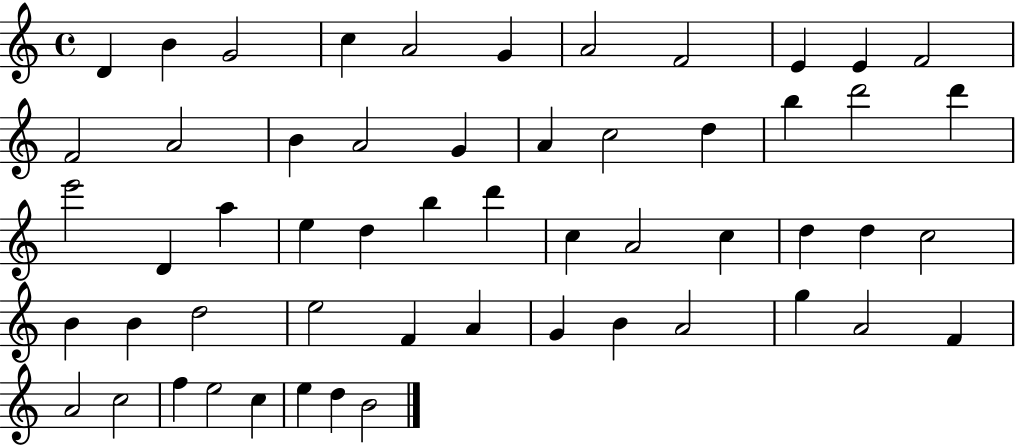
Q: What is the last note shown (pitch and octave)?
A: B4